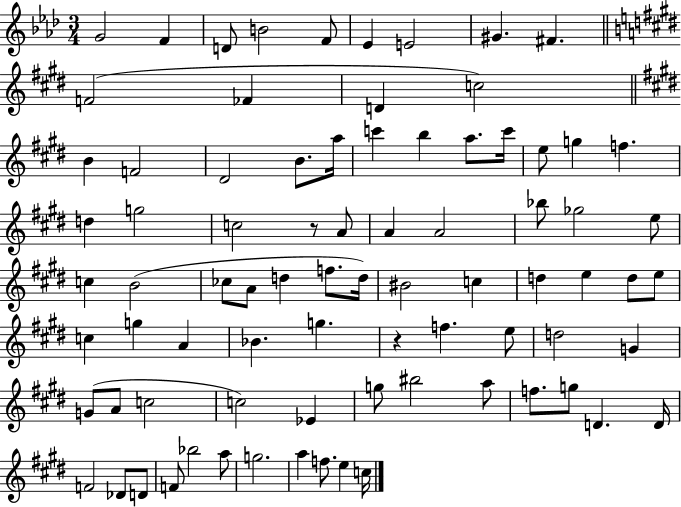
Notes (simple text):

G4/h F4/q D4/e B4/h F4/e Eb4/q E4/h G#4/q. F#4/q. F4/h Fb4/q D4/q C5/h B4/q F4/h D#4/h B4/e. A5/s C6/q B5/q A5/e. C6/s E5/e G5/q F5/q. D5/q G5/h C5/h R/e A4/e A4/q A4/h Bb5/e Gb5/h E5/e C5/q B4/h Cb5/e A4/e D5/q F5/e. D5/s B#4/h C5/q D5/q E5/q D5/e E5/e C5/q G5/q A4/q Bb4/q. G5/q. R/q F5/q. E5/e D5/h G4/q G4/e A4/e C5/h C5/h Eb4/q G5/e B#5/h A5/e F5/e. G5/e D4/q. D4/s F4/h Db4/e D4/e F4/e Bb5/h A5/e G5/h. A5/q F5/e. E5/q C5/s